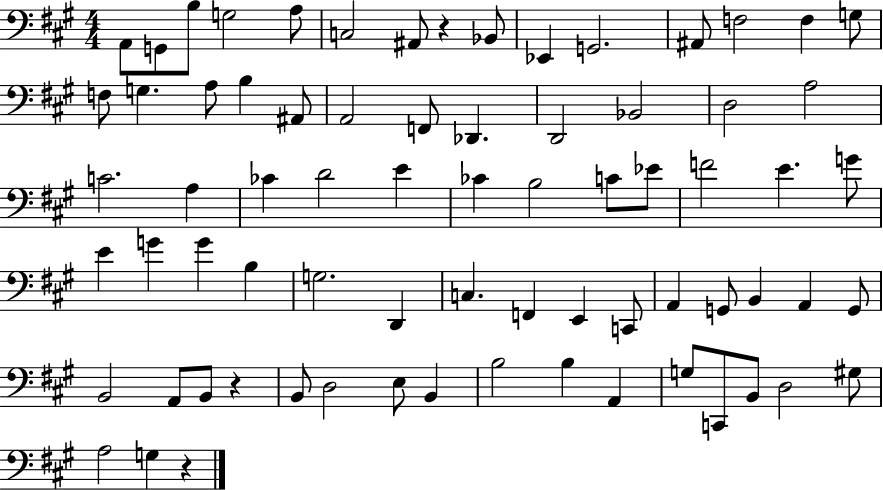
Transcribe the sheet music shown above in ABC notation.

X:1
T:
M:4/4
L:1/8
K:A clef=bass
A,, =G,, B, =G,4 A, | =C,4 ^A,, z2 _B,, | _E,,2 =G,,6 | ^A,, =F,4 =F,2 =G, |
=F, =G,3 A, B,2 ^A,, | A,,4 =F,, _D,,3 | D,,4 _B,,4 | D,4 A,4 |
=C6 A,2 | _C2 D4 E2 | _C2 B,4 =C _E | =F4 E3 =G |
E2 =G2 =G2 B,2 | =G,6 D,,2 | =C,3 =F,,2 E,,2 =C,, | A,,2 =G,, B,,2 A,,2 =G,, |
B,,4 A,, B,, z2 | B,, D,4 E, B,,2 | B,4 B,2 A,,2 | =G, =C,, B,, D,4 ^G, |
A,4 =G,2 z2 |]